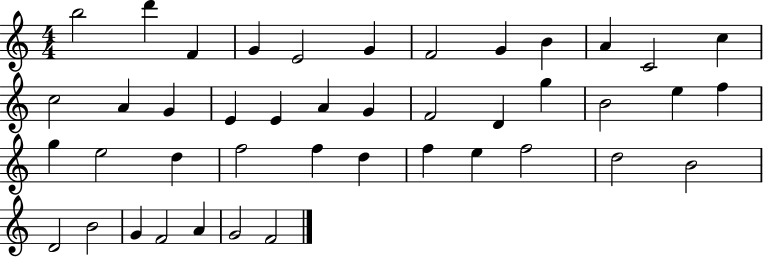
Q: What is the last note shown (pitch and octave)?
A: F4